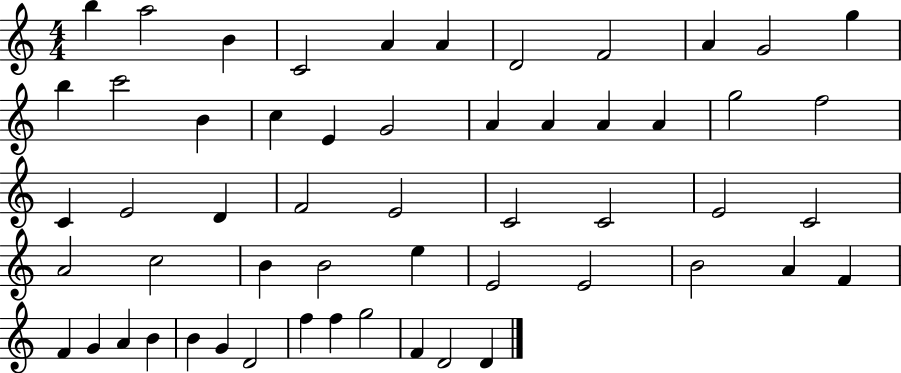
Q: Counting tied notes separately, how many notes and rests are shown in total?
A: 55